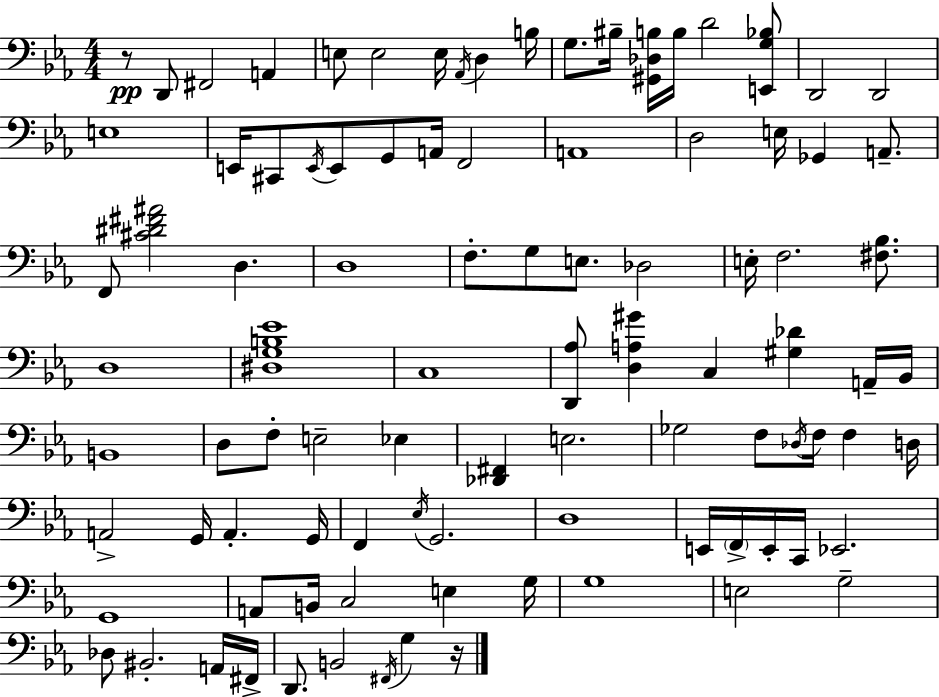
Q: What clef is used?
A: bass